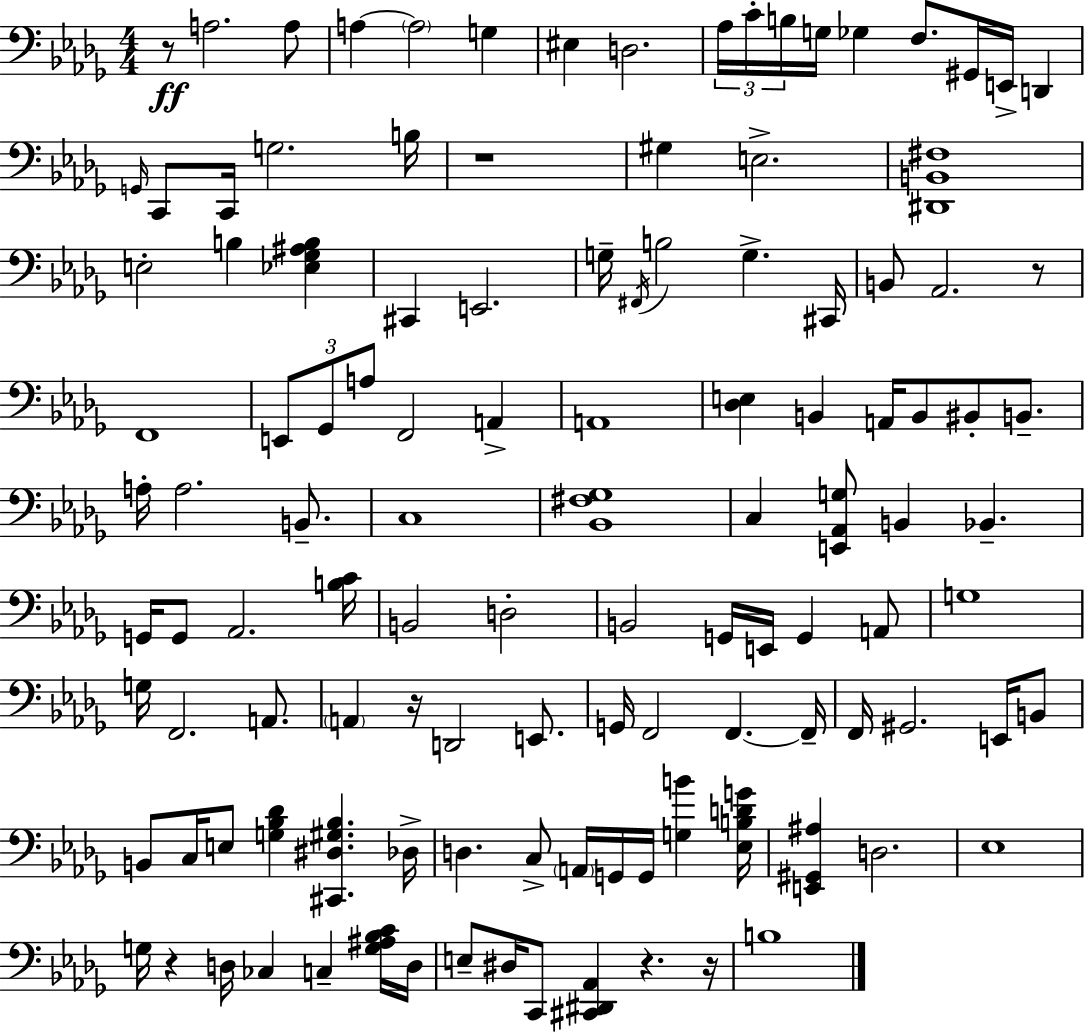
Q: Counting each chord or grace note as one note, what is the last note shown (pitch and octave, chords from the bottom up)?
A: B3